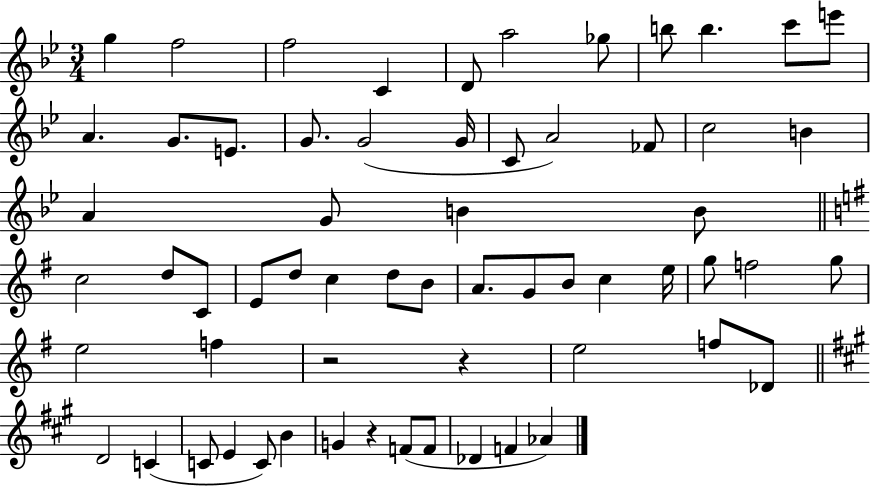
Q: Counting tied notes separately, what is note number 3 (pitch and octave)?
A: F5